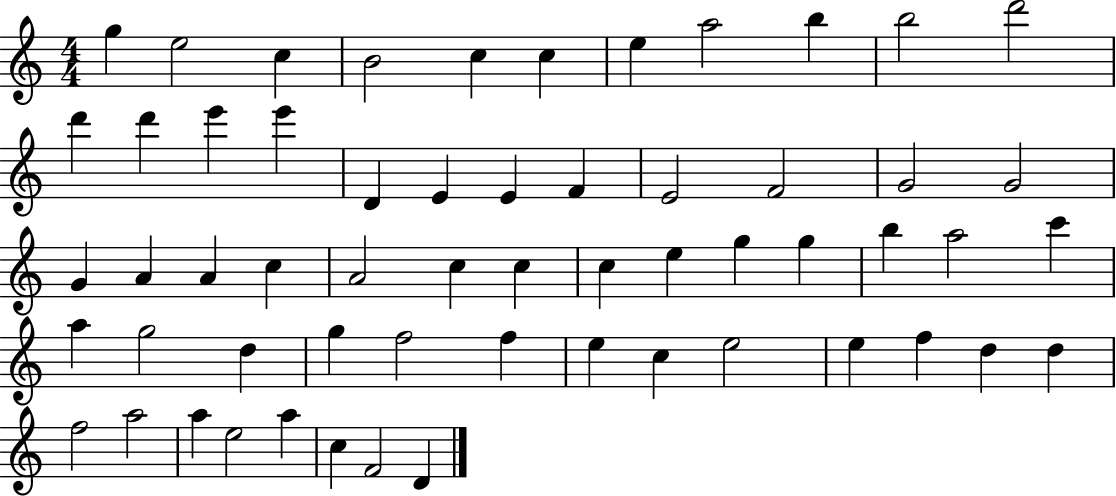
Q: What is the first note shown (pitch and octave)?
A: G5